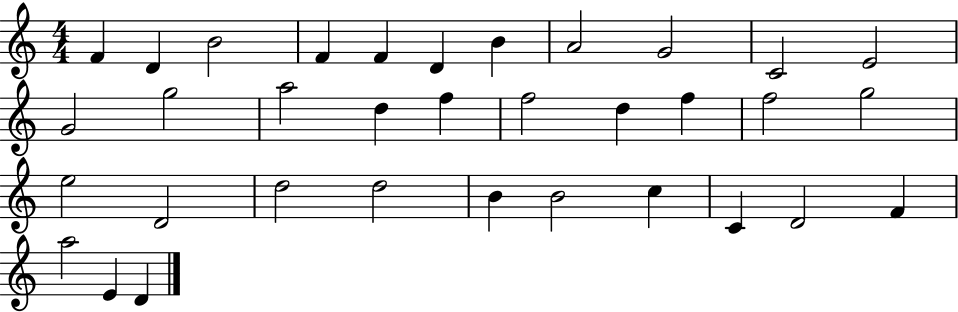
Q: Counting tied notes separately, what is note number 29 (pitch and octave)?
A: C4